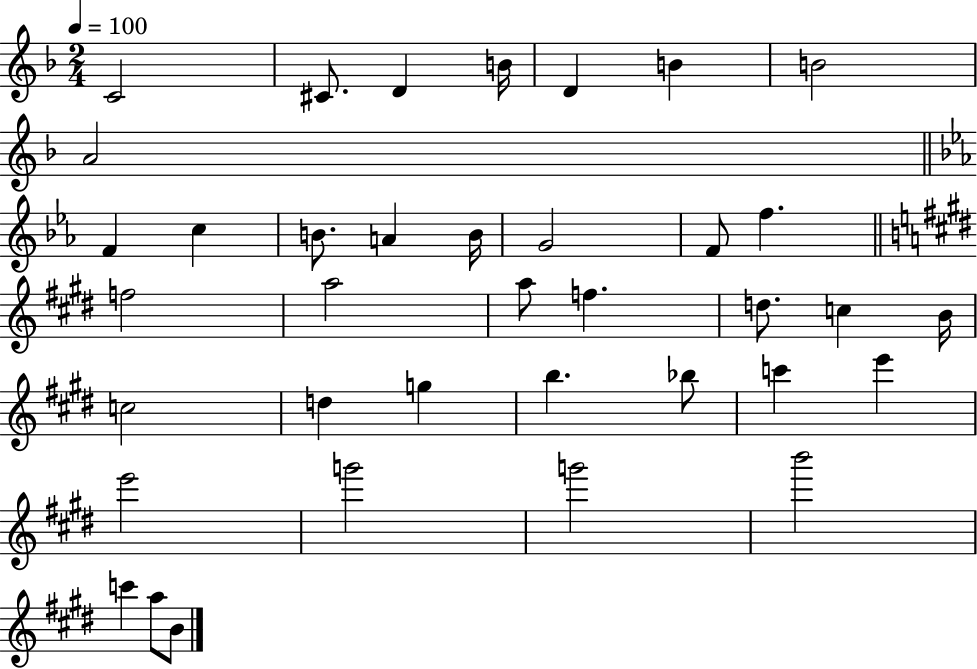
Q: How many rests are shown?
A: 0